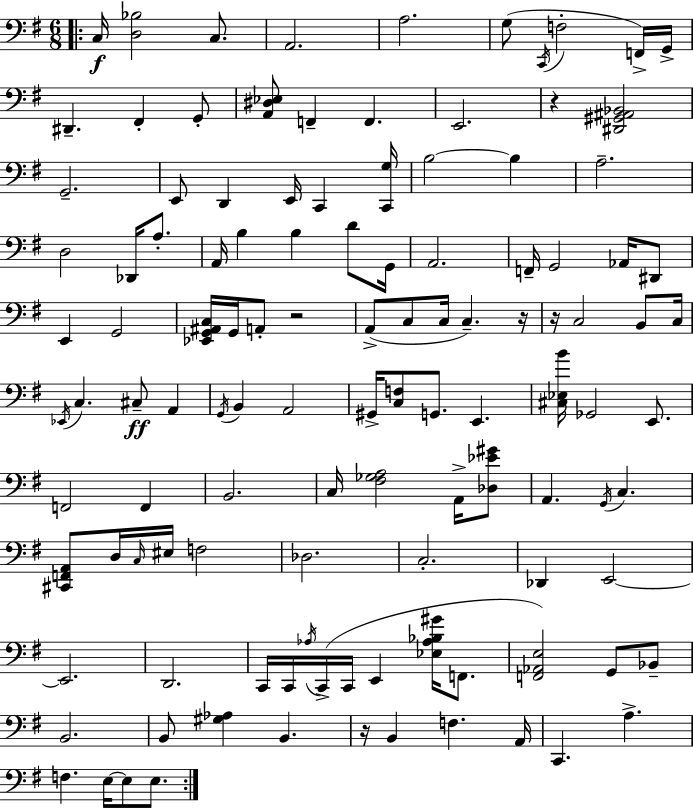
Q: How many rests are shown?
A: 5